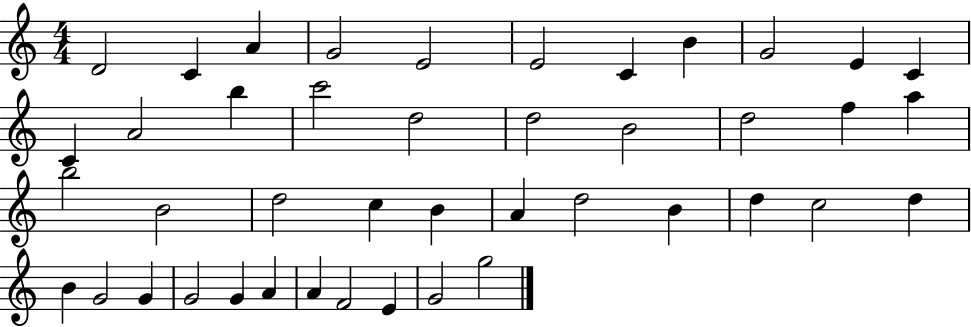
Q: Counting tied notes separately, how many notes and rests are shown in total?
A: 43